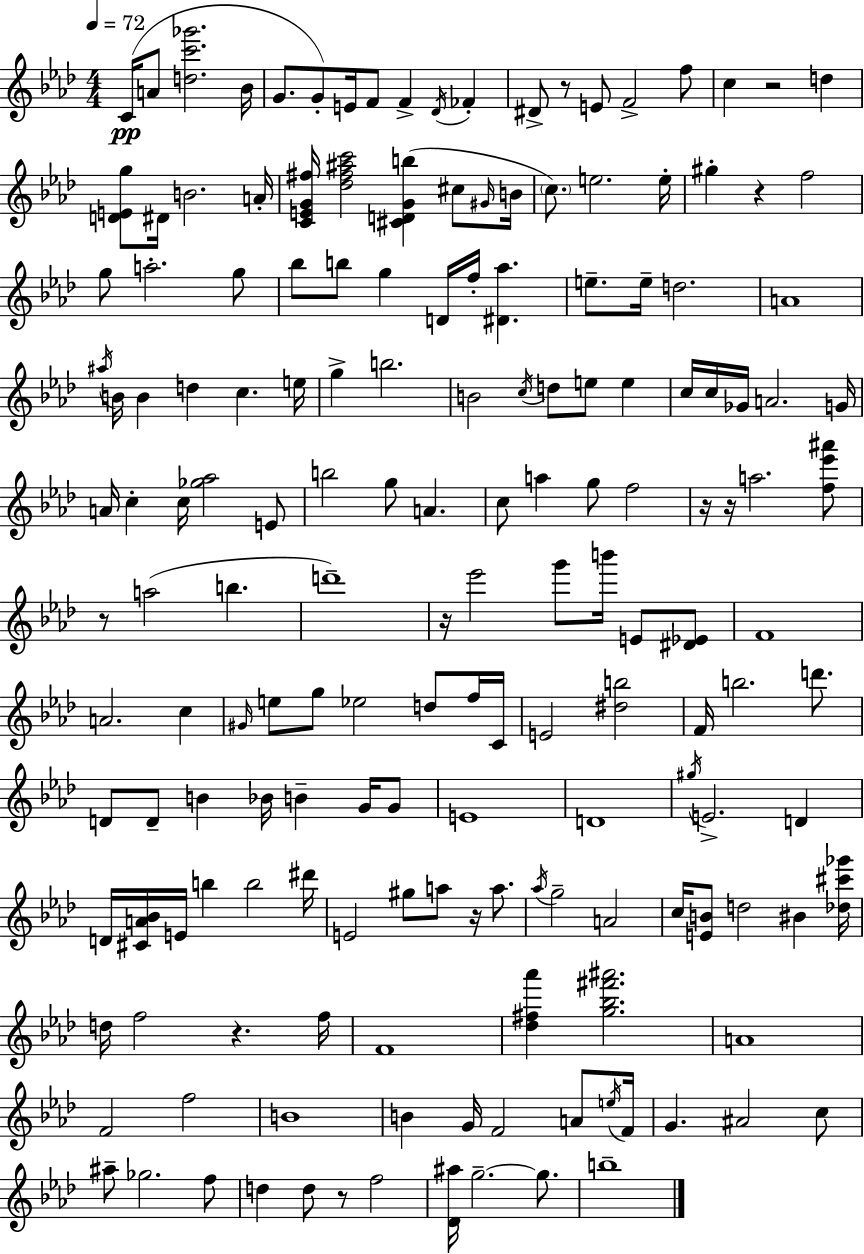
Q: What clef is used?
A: treble